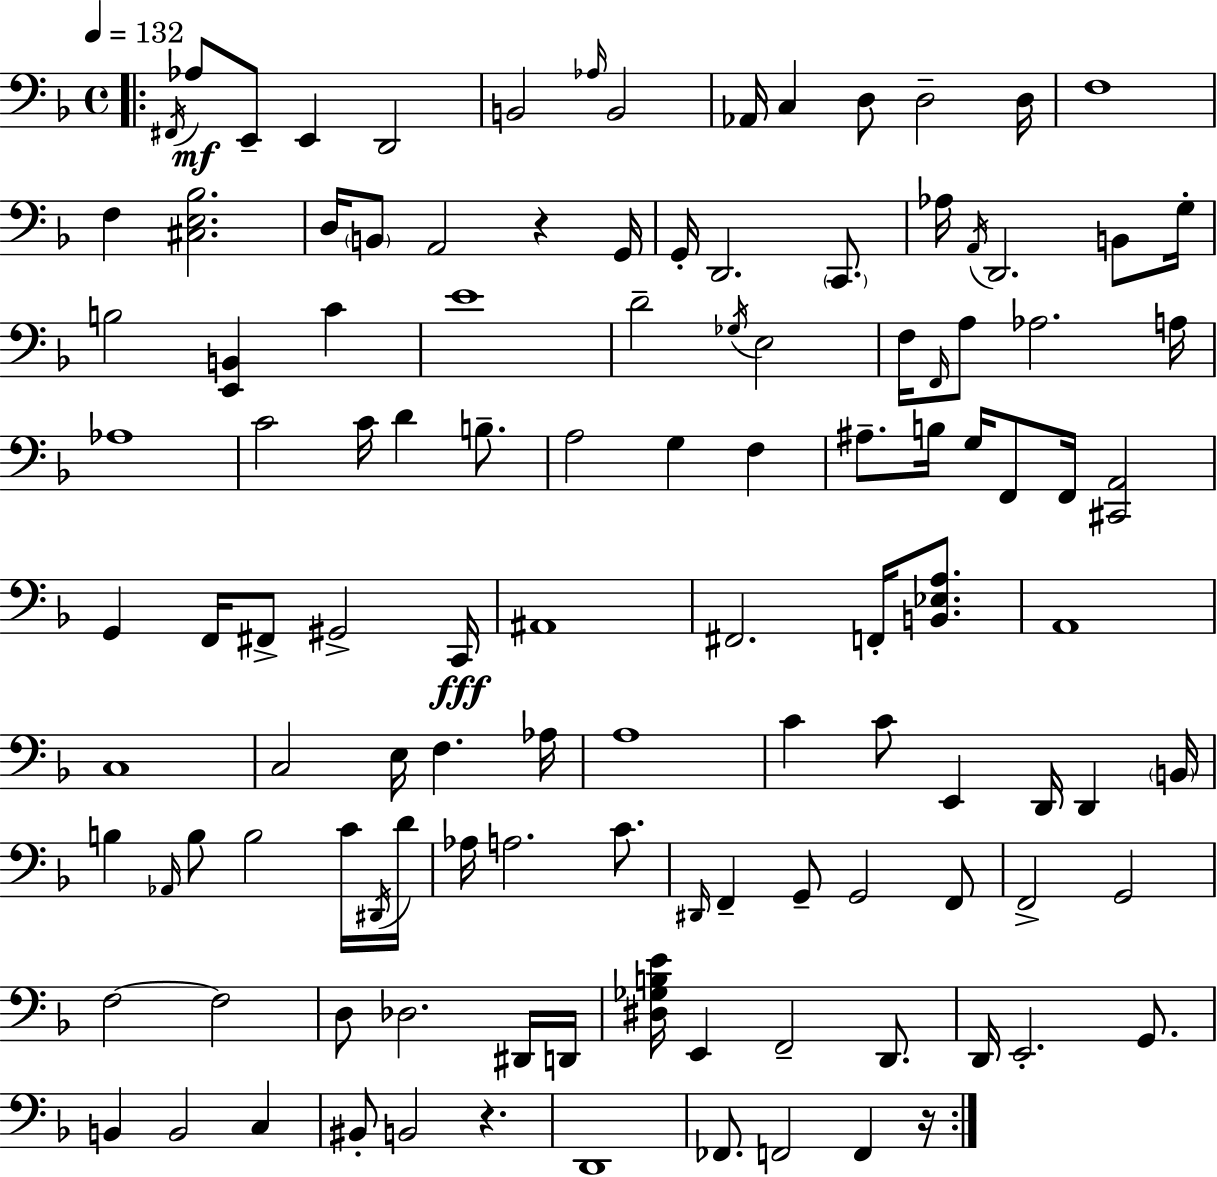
{F#2/s} Ab3/e E2/e E2/q D2/h B2/h {Ab3/s} B2/h Ab2/s C3/q D3/e D3/h D3/s F3/w F3/q [C#3,E3,Bb3]/h. D3/s B2/e A2/h R/q G2/s G2/s D2/h. C2/e. Ab3/s {A2/s} D2/h. B2/e G3/s B3/h [E2,B2]/q C4/q E4/w D4/h {Gb3/s} E3/h F3/s {F2/s} A3/e Ab3/h. A3/s Ab3/w C4/h C4/s D4/q B3/e. A3/h G3/q F3/q A#3/e. B3/s G3/s F2/e F2/s [C#2,A2]/h G2/q F2/s F#2/e G#2/h C2/s A#2/w F#2/h. F2/s [B2,Eb3,A3]/e. A2/w C3/w C3/h E3/s F3/q. Ab3/s A3/w C4/q C4/e E2/q D2/s D2/q B2/s B3/q {Ab2/s} B3/e B3/h C4/s {D#2/s} D4/s Ab3/s A3/h. C4/e. {D#2/s} F2/q G2/e G2/h F2/e F2/h G2/h F3/h F3/h D3/e Db3/h. D#2/s D2/s [D#3,Gb3,B3,E4]/s E2/q F2/h D2/e. D2/s E2/h. G2/e. B2/q B2/h C3/q B#2/e B2/h R/q. D2/w Fb2/e. F2/h F2/q R/s